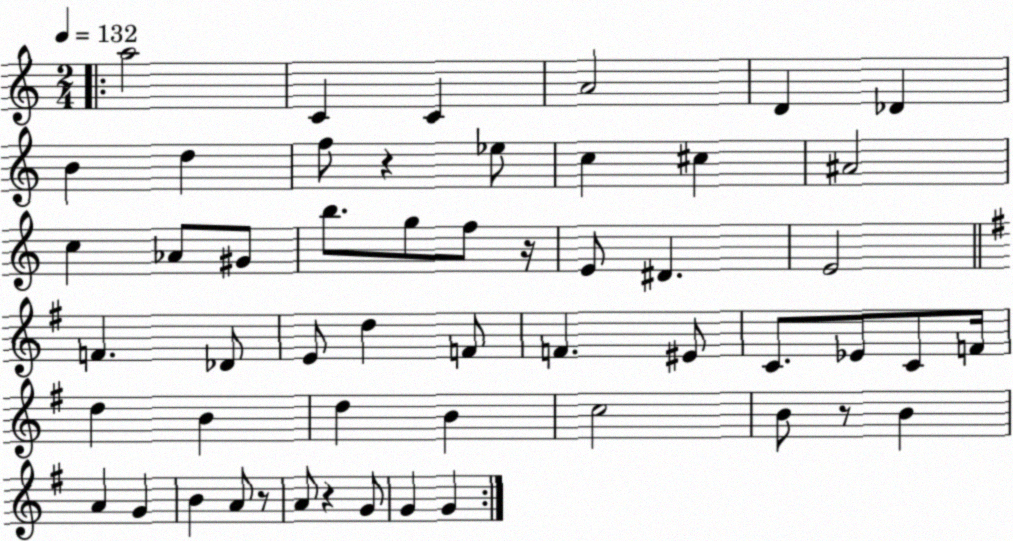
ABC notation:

X:1
T:
M:2/4
L:1/8
Q:1/4=132
K:C
|: a4 | C2 C2 | A4 | D2 _D2 |
B2 d2 | f z2 _e | c2 ^c2 | ^A4 |
c2 _A ^G | b3/2 g f z/2 | E ^D3 | E4 ||
K:G
=F3 _D | E d2 =F | =F3 ^E | C3/2 _E C =F/2 |
d2 B2 | d2 B2 | c4 | B z B2 |
A2 G2 | B2 A z | A z2 G | G2 G2 :|